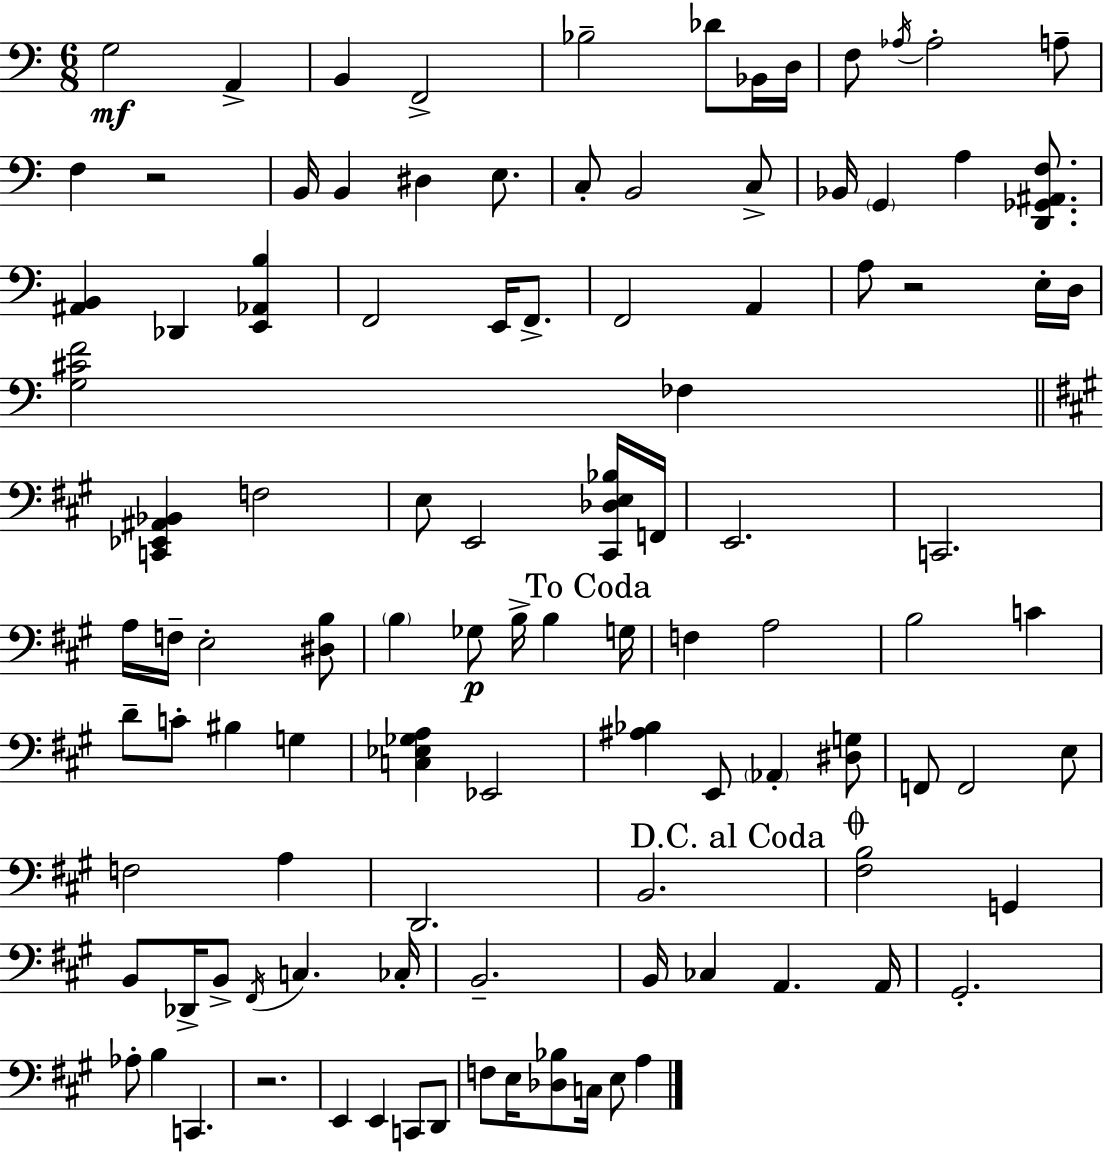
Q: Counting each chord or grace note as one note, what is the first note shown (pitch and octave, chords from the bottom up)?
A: G3